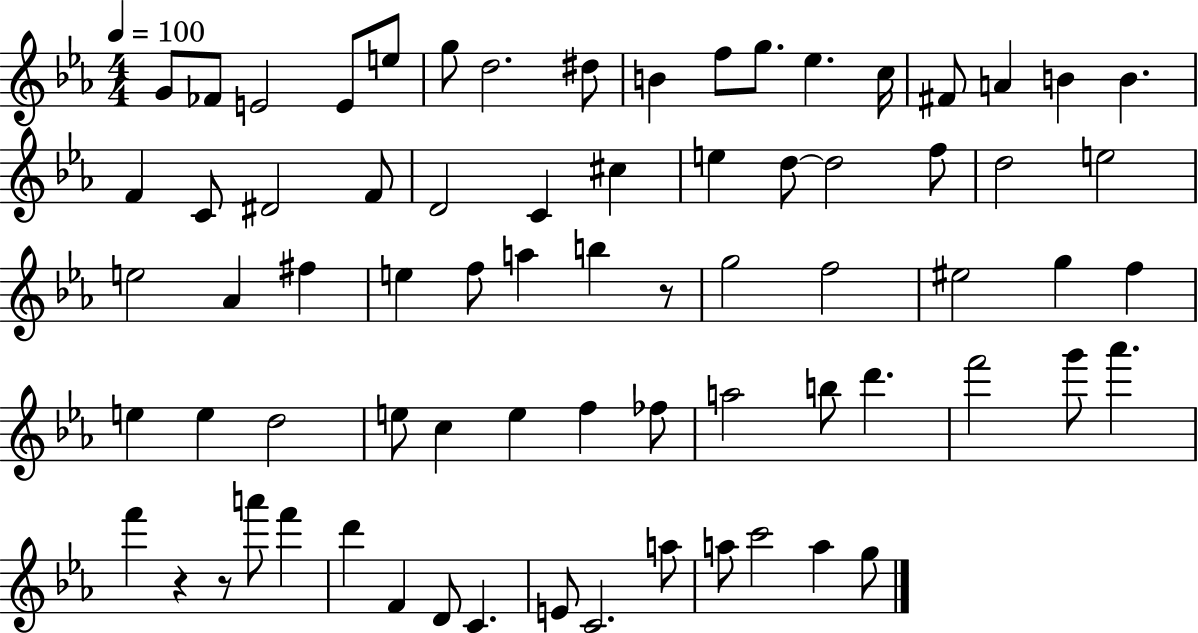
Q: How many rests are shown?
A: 3